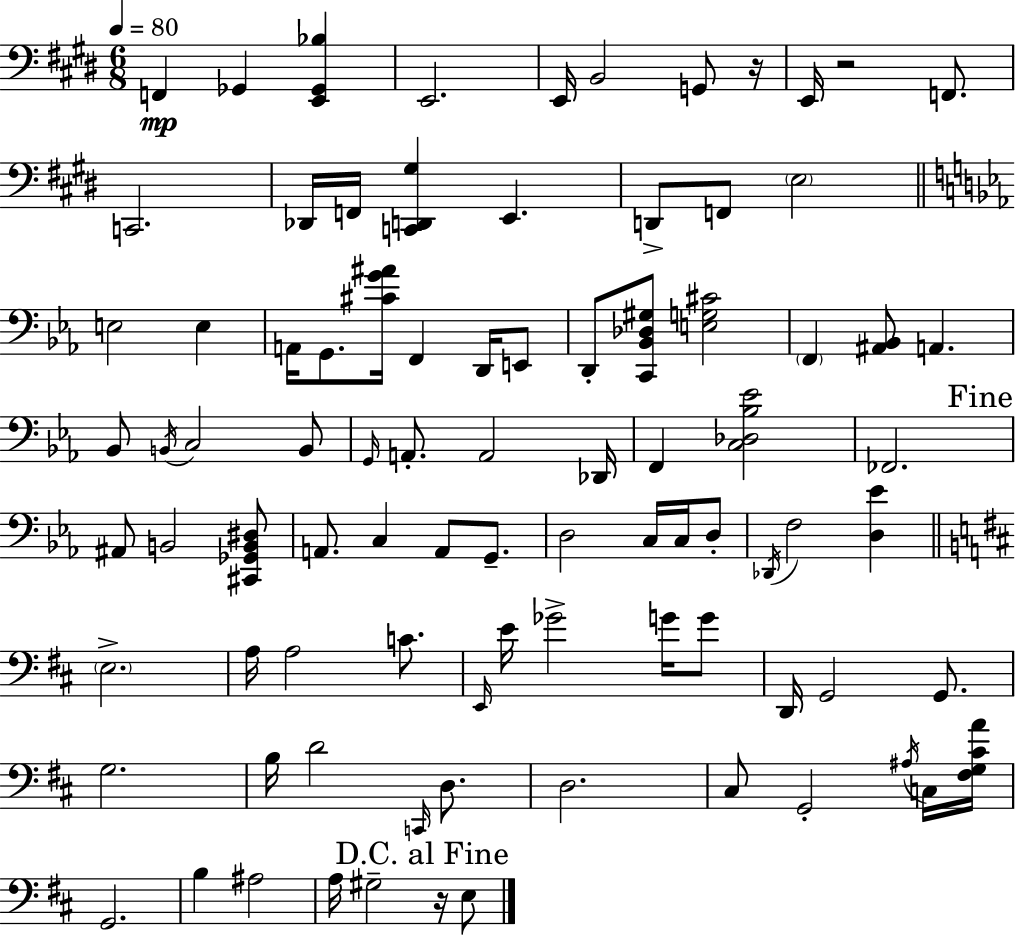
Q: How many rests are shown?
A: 3